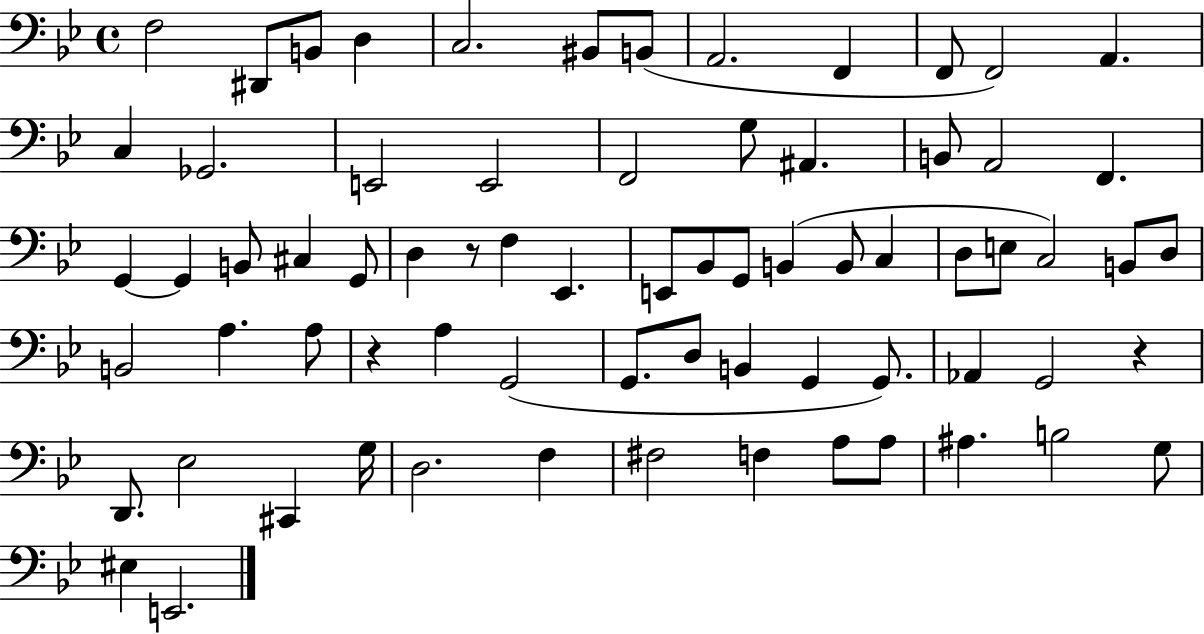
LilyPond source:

{
  \clef bass
  \time 4/4
  \defaultTimeSignature
  \key bes \major
  f2 dis,8 b,8 d4 | c2. bis,8 b,8( | a,2. f,4 | f,8 f,2) a,4. | \break c4 ges,2. | e,2 e,2 | f,2 g8 ais,4. | b,8 a,2 f,4. | \break g,4~ g,4 b,8 cis4 g,8 | d4 r8 f4 ees,4. | e,8 bes,8 g,8 b,4( b,8 c4 | d8 e8 c2) b,8 d8 | \break b,2 a4. a8 | r4 a4 g,2( | g,8. d8 b,4 g,4 g,8.) | aes,4 g,2 r4 | \break d,8. ees2 cis,4 g16 | d2. f4 | fis2 f4 a8 a8 | ais4. b2 g8 | \break eis4 e,2. | \bar "|."
}